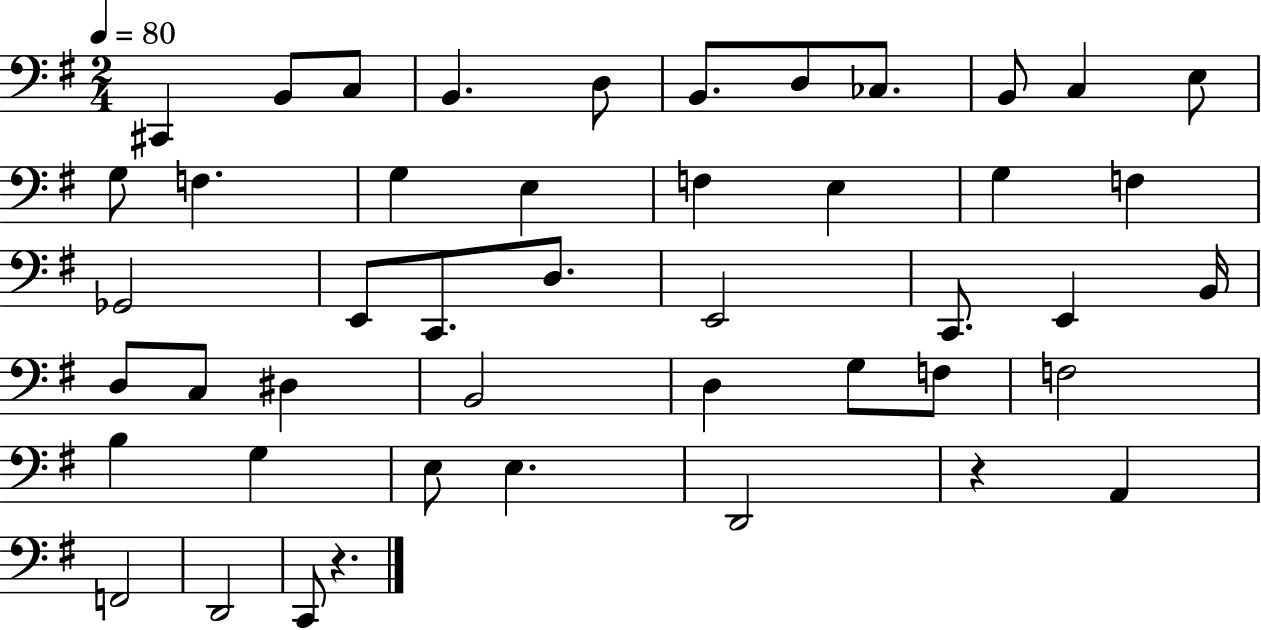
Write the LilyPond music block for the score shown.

{
  \clef bass
  \numericTimeSignature
  \time 2/4
  \key g \major
  \tempo 4 = 80
  cis,4 b,8 c8 | b,4. d8 | b,8. d8 ces8. | b,8 c4 e8 | \break g8 f4. | g4 e4 | f4 e4 | g4 f4 | \break ges,2 | e,8 c,8. d8. | e,2 | c,8. e,4 b,16 | \break d8 c8 dis4 | b,2 | d4 g8 f8 | f2 | \break b4 g4 | e8 e4. | d,2 | r4 a,4 | \break f,2 | d,2 | c,8 r4. | \bar "|."
}